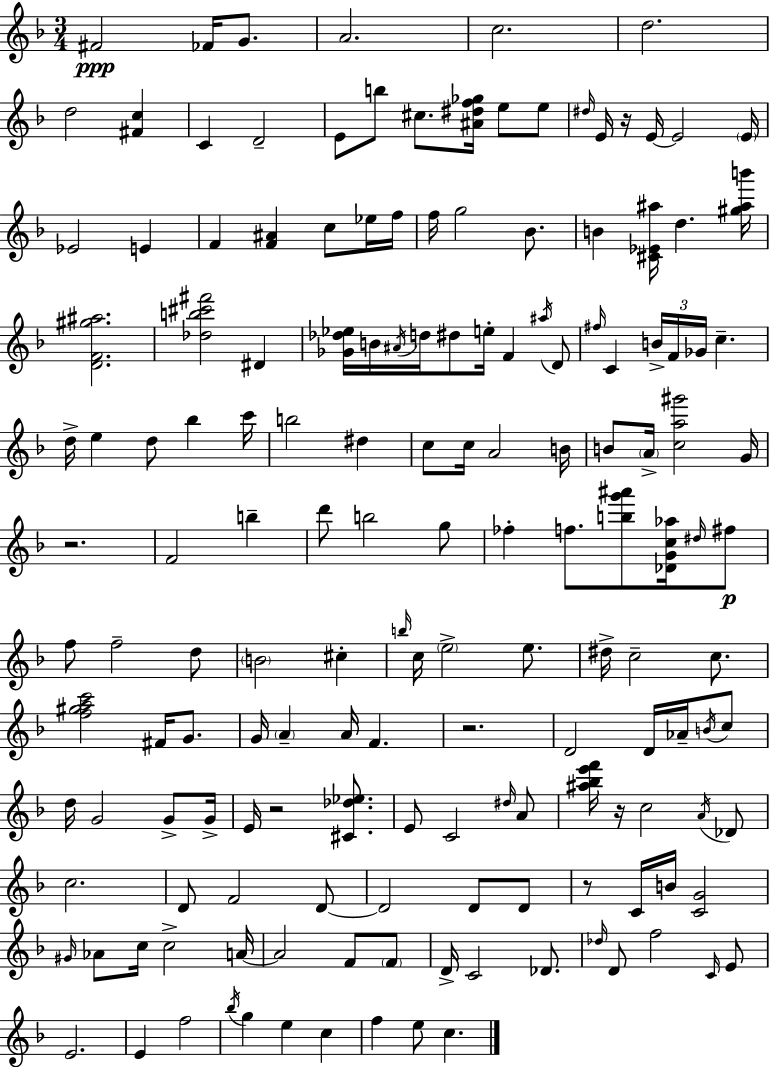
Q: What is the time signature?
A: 3/4